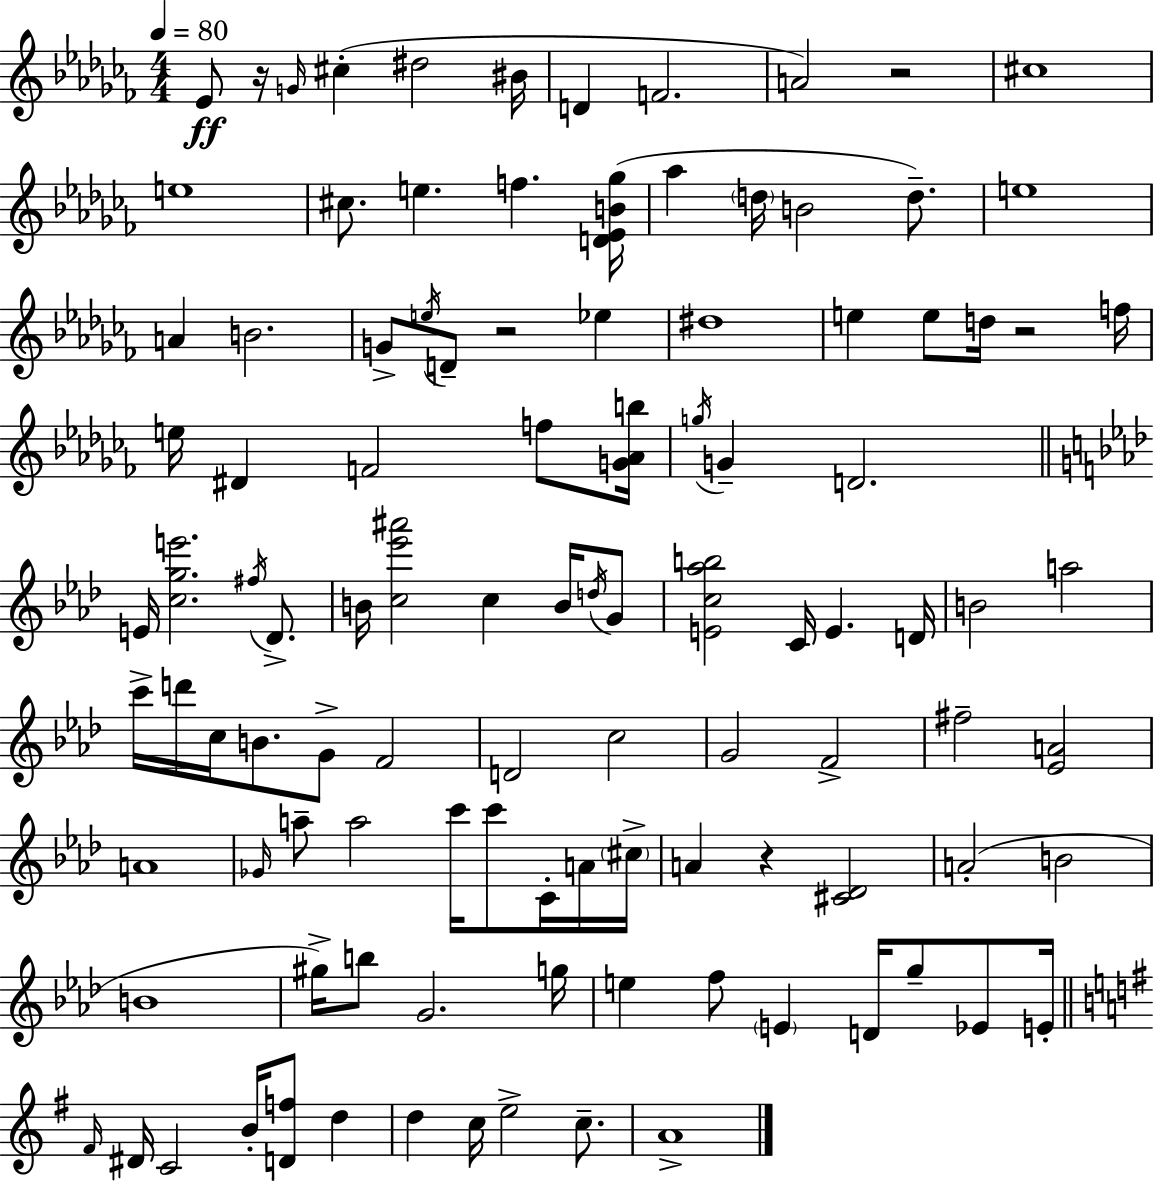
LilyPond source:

{
  \clef treble
  \numericTimeSignature
  \time 4/4
  \key aes \minor
  \tempo 4 = 80
  ees'8\ff r16 \grace { g'16 } cis''4-.( dis''2 bis'16 | d'4 f'2. | a'2) r2 | cis''1 | \break e''1 | cis''8. e''4. f''4. <d' ees' b' ges''>16( | aes''4 \parenthesize d''16 b'2 d''8.--) | e''1 | \break a'4 b'2. | g'8-> \acciaccatura { e''16 } d'8-- r2 ees''4 | dis''1 | e''4 e''8 d''16 r2 f''16 | \break e''16 dis'4 f'2 f''8 <g' aes' b''>16 | \acciaccatura { g''16 } g'4-- d'2. | \bar "||" \break \key aes \major e'16 <c'' g'' e'''>2. \acciaccatura { fis''16 } des'8.-> | b'16 <c'' ees''' ais'''>2 c''4 b'16 \acciaccatura { d''16 } g'8 | <e' c'' aes'' b''>2 c'16 e'4. d'16 | b'2 a''2 | \break c'''16-> d'''16 c''16 b'8. g'8-> f'2 | d'2 c''2 | g'2 f'2-> | fis''2-- <ees' a'>2 | \break a'1 | \grace { ges'16 } a''8-- a''2 c'''16 c'''8 c'16-. a'16 \parenthesize cis''16-> | a'4 r4 <cis' des'>2 | a'2-.( b'2 | \break b'1 | gis''16->) b''8 g'2. g''16 | e''4 f''8 \parenthesize e'4 d'16 g''8-- ees'8 e'16-. | \bar "||" \break \key g \major \grace { fis'16 } dis'16 c'2 b'16-. <d' f''>8 d''4 | d''4 c''16 e''2-> c''8.-- | a'1-> | \bar "|."
}